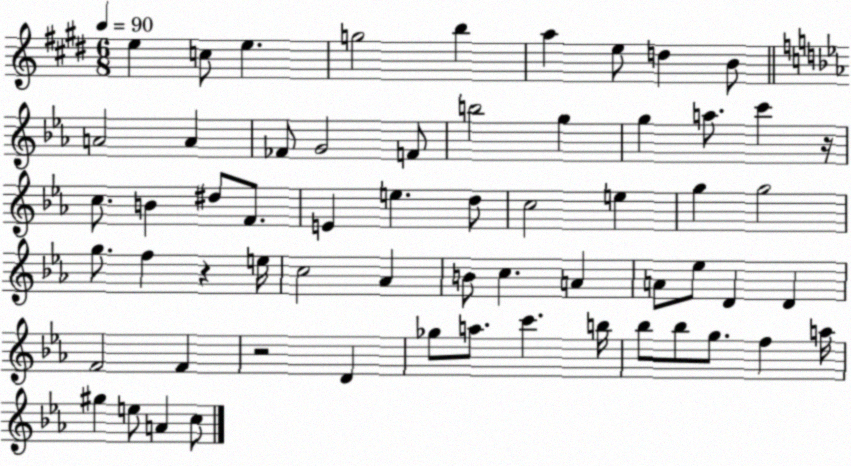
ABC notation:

X:1
T:
M:6/8
L:1/8
Q:1/4=90
K:E
e2 =c e3 | =g4 b2 | a2 e =d2 B ||
K:Eb
=A4 =A2 | _F G4 =F | =b4 g2 | g2 =a3/2 c'2 z/2 |
c3/2 =B2 ^d F3/2 | =E2 =e3 d | c4 =e2 | g2 g4 |
g3/2 f2 z2 =e/2 | c4 A2 | =B c3 =A2 | =A e D2 D2 |
F4 F2 | z4 D2 | _g =a3/2 c'3 =b/2 | b b g3/2 f2 =a/2 |
^g2 =e =A2 c |]